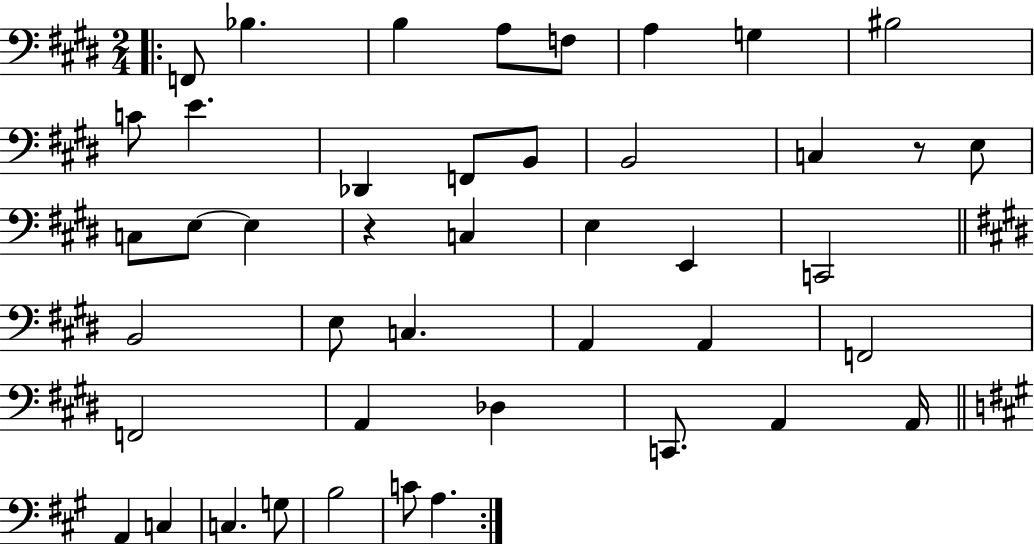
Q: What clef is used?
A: bass